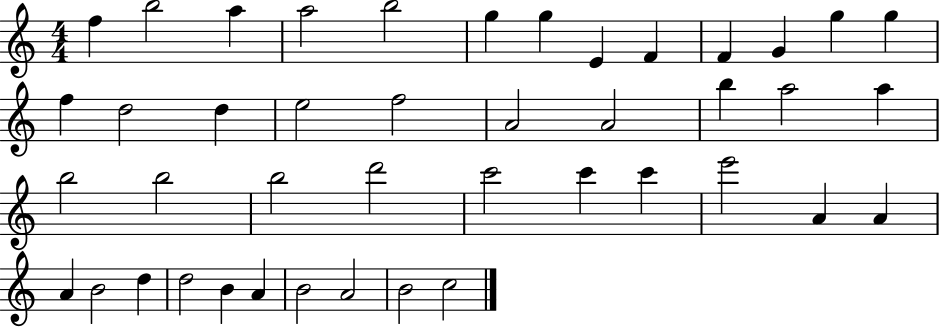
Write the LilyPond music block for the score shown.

{
  \clef treble
  \numericTimeSignature
  \time 4/4
  \key c \major
  f''4 b''2 a''4 | a''2 b''2 | g''4 g''4 e'4 f'4 | f'4 g'4 g''4 g''4 | \break f''4 d''2 d''4 | e''2 f''2 | a'2 a'2 | b''4 a''2 a''4 | \break b''2 b''2 | b''2 d'''2 | c'''2 c'''4 c'''4 | e'''2 a'4 a'4 | \break a'4 b'2 d''4 | d''2 b'4 a'4 | b'2 a'2 | b'2 c''2 | \break \bar "|."
}